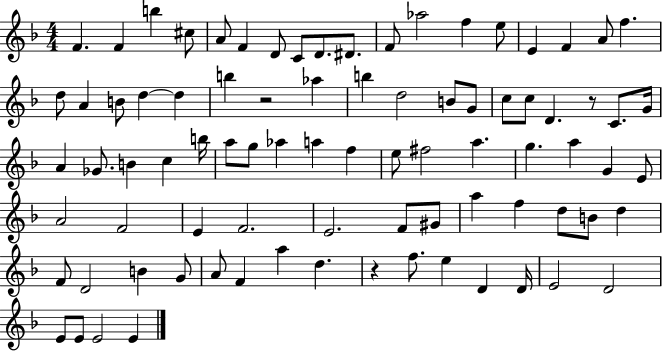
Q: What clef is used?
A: treble